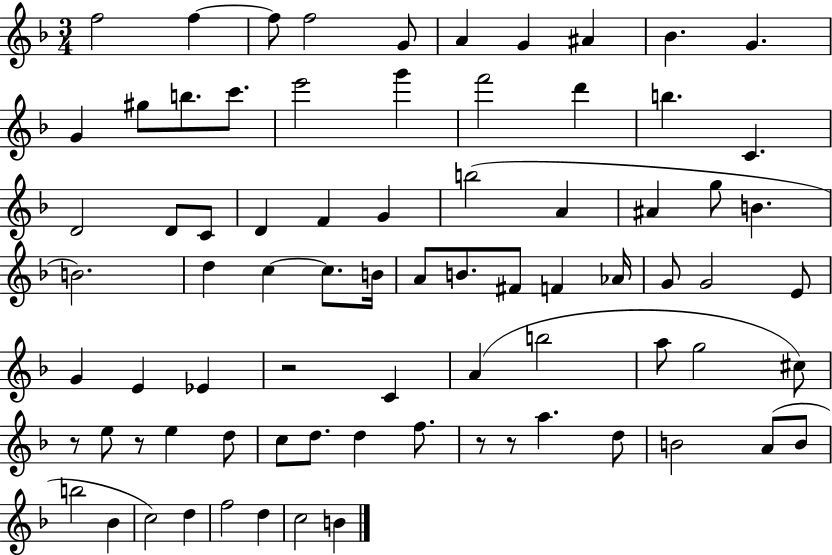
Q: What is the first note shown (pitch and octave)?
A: F5